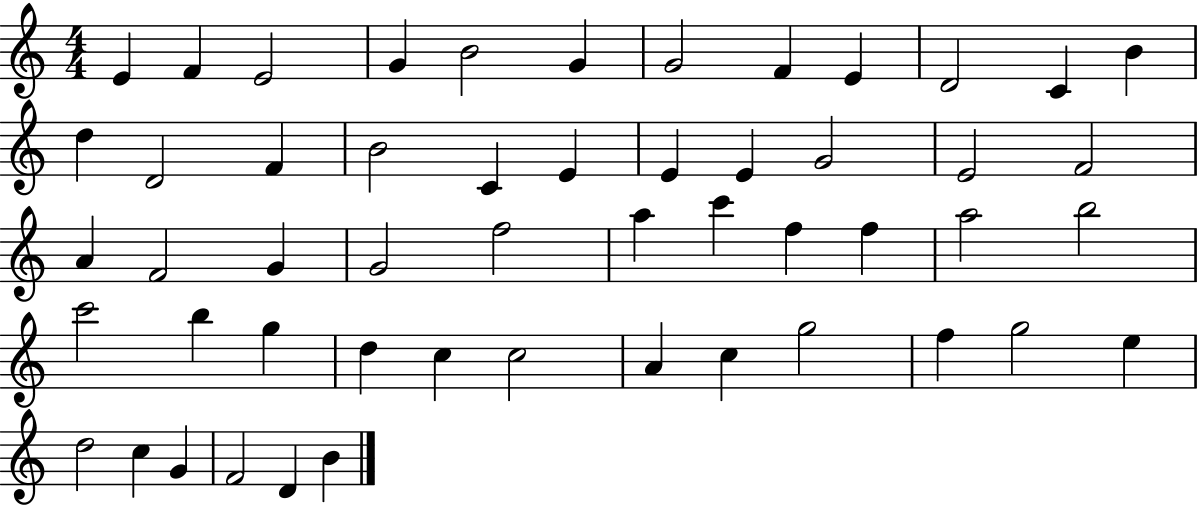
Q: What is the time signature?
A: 4/4